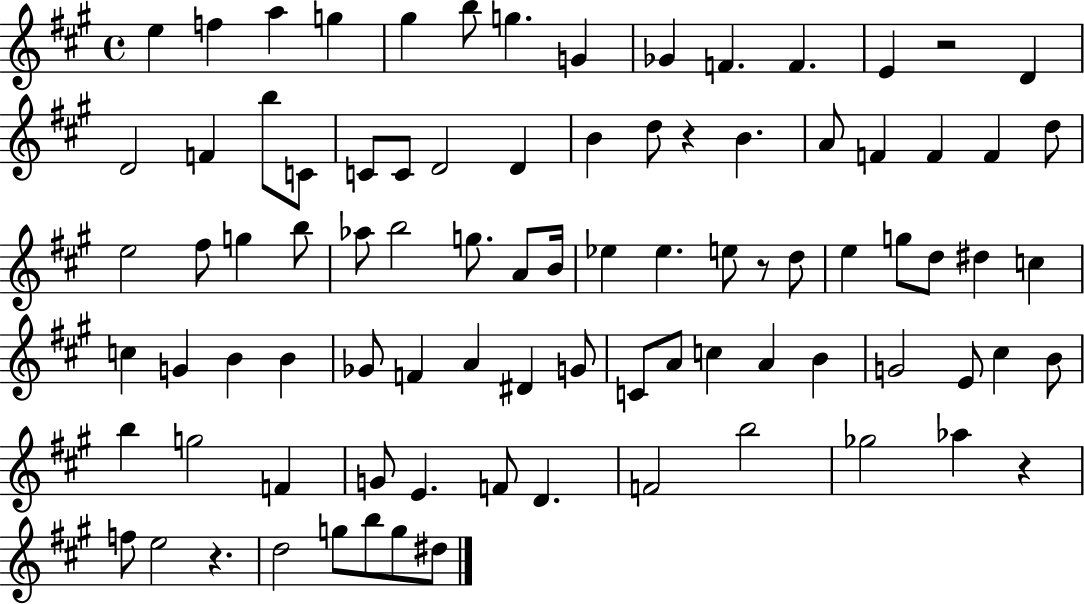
X:1
T:
M:C
L:1/8
K:A
e2 =f2 a2 =g2 | g2 b =g3 =G2 | _G2 =F3 =F3 | E2 z4 D2 |
D4 =F2 b =C | =C =C D4 D2 | B2 d z2 B3 | A =F2 =F2 =F2 d |
e4 f =g2 b | _a b4 =g3/2 =A B/2 | _e2 _e3 =e z d | e2 =g d ^d2 =c2 |
=c2 =G2 B2 B2 | _G =F2 A2 ^D2 =G | =C A =c2 A2 B2 | =G4 E c2 B |
b2 =g4 =F2 | =G E3 =F D3 | =F4 b4 | _g4 _a2 z2 |
=f e4 z3 | d4 =g b =g ^d |]